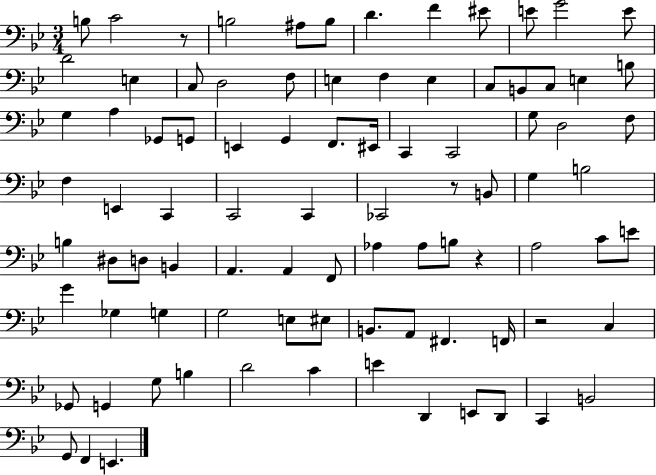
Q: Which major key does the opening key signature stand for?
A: Bb major